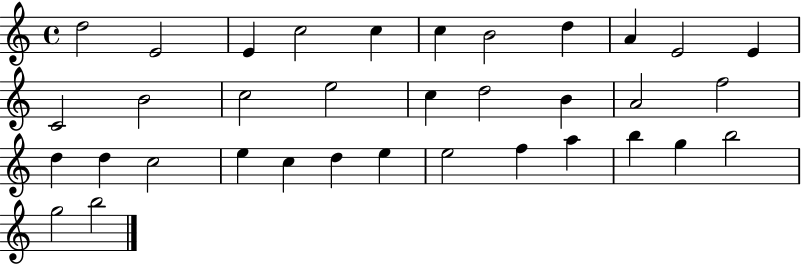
{
  \clef treble
  \time 4/4
  \defaultTimeSignature
  \key c \major
  d''2 e'2 | e'4 c''2 c''4 | c''4 b'2 d''4 | a'4 e'2 e'4 | \break c'2 b'2 | c''2 e''2 | c''4 d''2 b'4 | a'2 f''2 | \break d''4 d''4 c''2 | e''4 c''4 d''4 e''4 | e''2 f''4 a''4 | b''4 g''4 b''2 | \break g''2 b''2 | \bar "|."
}